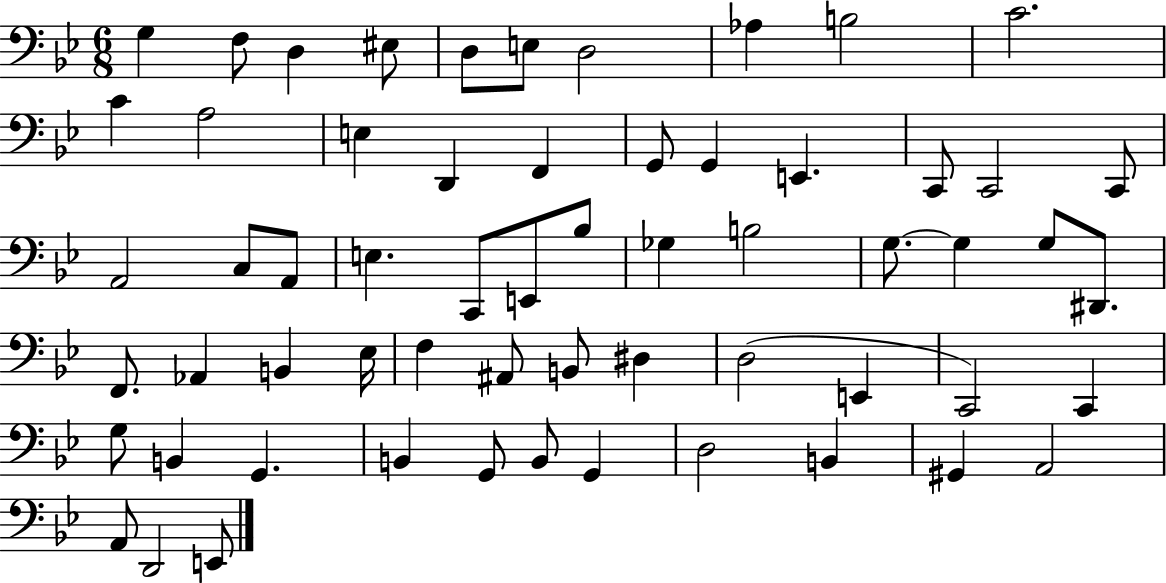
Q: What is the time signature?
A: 6/8